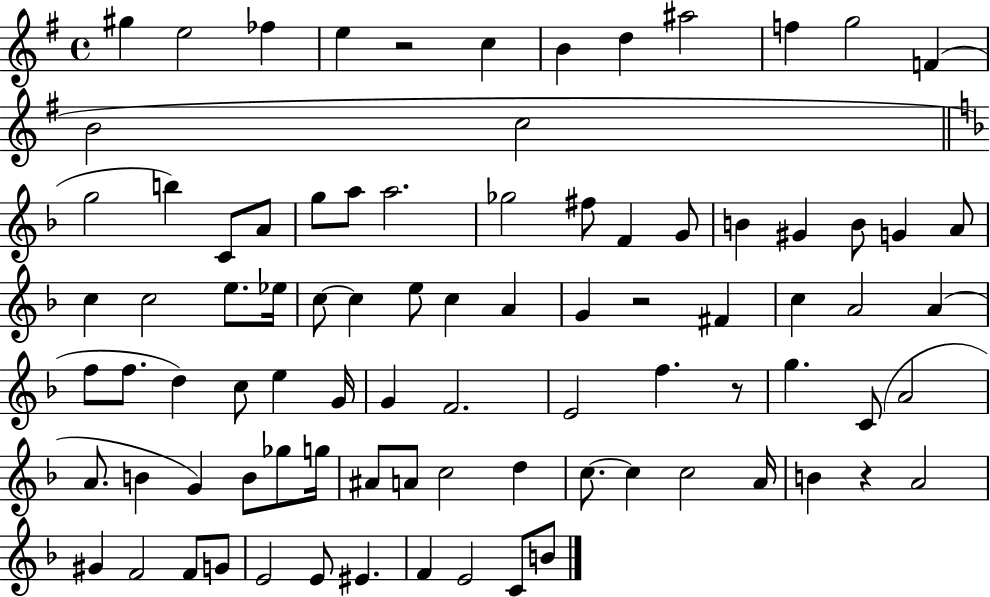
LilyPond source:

{
  \clef treble
  \time 4/4
  \defaultTimeSignature
  \key g \major
  gis''4 e''2 fes''4 | e''4 r2 c''4 | b'4 d''4 ais''2 | f''4 g''2 f'4( | \break b'2 c''2 | \bar "||" \break \key f \major g''2 b''4) c'8 a'8 | g''8 a''8 a''2. | ges''2 fis''8 f'4 g'8 | b'4 gis'4 b'8 g'4 a'8 | \break c''4 c''2 e''8. ees''16 | c''8~ c''4 e''8 c''4 a'4 | g'4 r2 fis'4 | c''4 a'2 a'4( | \break f''8 f''8. d''4) c''8 e''4 g'16 | g'4 f'2. | e'2 f''4. r8 | g''4. c'8( a'2 | \break a'8. b'4 g'4) b'8 ges''8 g''16 | ais'8 a'8 c''2 d''4 | c''8.~ c''4 c''2 a'16 | b'4 r4 a'2 | \break gis'4 f'2 f'8 g'8 | e'2 e'8 eis'4. | f'4 e'2 c'8 b'8 | \bar "|."
}